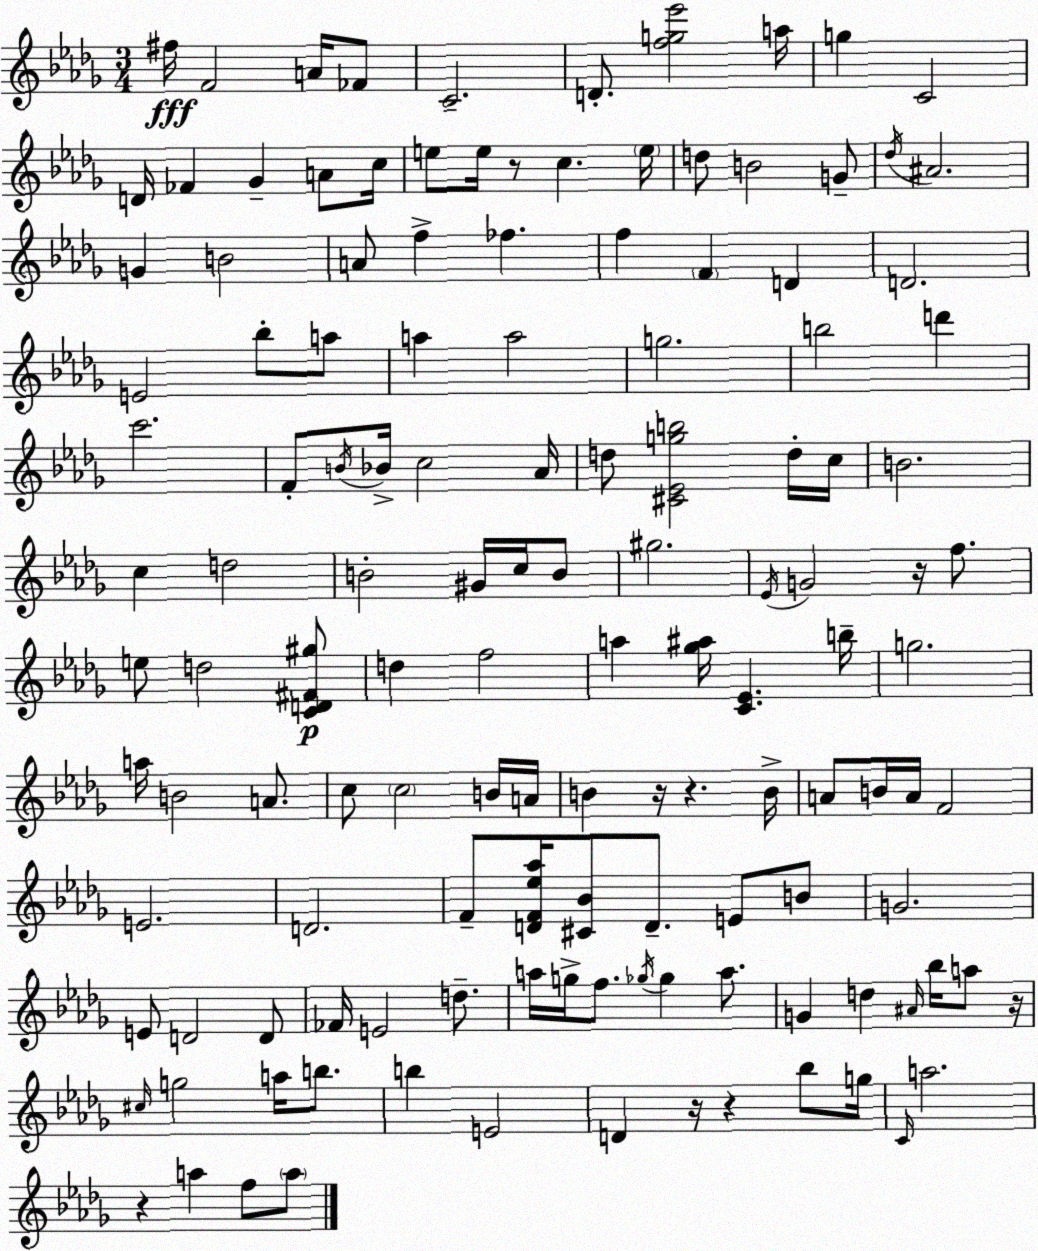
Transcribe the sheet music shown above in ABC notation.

X:1
T:
M:3/4
L:1/8
K:Bbm
!fff!^f/2 =F4 =A/2 _F | !tenuto!C6 | .=D3/2 [f=ge']4 =a/2 | =g2 C4 |
=D/2 _F2 !tenuto!G2 =A c/2 | =e =e/2 z c3 =e/2 | =d =B4 !tenuto!=G | {/d/2} ^A6 |
=G2 =B4 | =A !accent!f2 _f3 | f2 F2 =D2 | =D6 |
=E4 .b =a | =a2 =a4 | =g6 | =b4 =d'2 |
c'6 | .F {/=B/2} !accent!_B/2 c4 A/2 | =d [^CE=g=b]4 .=d/2 =c/2 | =B6 |
c2 =d4 | .=B4 ^G/2 c/2 =B | ^g6 | {/E/2} =G4 z/2 f3/2 |
=e =d4 !p![C=D^F^g] | =d2 f4 | =a2 [g^a]/2 [CE]3 !tenuto!=b/2 | =g6 |
=a/2 =B4 =A3/2 | c c4 =B/2 =A/2 | =B2 z/2 z3 !accent!=B/2 | =A =B/2 =A/2 F4 |
=E6 | =D6 | !tenuto!F [=DFea]/2 [^CB] !tenuto!=D3/2 =E =B | =G6 |
=E =D4 =D | _F/2 =E4 !tenuto!=d3/2 | =a/2 !accent!=g/2 f3/2 {/_g/2} _g2 =a3/2 | =G2 =d2 {^A/2} b/2 =a z/2 |
{^c/2} =g4 =a/2 =b3/2 | =b2 =E4 | =D2 z/2 z2 b =g/2 | {C/2} =a6 |
z2 =a2 f =a |]